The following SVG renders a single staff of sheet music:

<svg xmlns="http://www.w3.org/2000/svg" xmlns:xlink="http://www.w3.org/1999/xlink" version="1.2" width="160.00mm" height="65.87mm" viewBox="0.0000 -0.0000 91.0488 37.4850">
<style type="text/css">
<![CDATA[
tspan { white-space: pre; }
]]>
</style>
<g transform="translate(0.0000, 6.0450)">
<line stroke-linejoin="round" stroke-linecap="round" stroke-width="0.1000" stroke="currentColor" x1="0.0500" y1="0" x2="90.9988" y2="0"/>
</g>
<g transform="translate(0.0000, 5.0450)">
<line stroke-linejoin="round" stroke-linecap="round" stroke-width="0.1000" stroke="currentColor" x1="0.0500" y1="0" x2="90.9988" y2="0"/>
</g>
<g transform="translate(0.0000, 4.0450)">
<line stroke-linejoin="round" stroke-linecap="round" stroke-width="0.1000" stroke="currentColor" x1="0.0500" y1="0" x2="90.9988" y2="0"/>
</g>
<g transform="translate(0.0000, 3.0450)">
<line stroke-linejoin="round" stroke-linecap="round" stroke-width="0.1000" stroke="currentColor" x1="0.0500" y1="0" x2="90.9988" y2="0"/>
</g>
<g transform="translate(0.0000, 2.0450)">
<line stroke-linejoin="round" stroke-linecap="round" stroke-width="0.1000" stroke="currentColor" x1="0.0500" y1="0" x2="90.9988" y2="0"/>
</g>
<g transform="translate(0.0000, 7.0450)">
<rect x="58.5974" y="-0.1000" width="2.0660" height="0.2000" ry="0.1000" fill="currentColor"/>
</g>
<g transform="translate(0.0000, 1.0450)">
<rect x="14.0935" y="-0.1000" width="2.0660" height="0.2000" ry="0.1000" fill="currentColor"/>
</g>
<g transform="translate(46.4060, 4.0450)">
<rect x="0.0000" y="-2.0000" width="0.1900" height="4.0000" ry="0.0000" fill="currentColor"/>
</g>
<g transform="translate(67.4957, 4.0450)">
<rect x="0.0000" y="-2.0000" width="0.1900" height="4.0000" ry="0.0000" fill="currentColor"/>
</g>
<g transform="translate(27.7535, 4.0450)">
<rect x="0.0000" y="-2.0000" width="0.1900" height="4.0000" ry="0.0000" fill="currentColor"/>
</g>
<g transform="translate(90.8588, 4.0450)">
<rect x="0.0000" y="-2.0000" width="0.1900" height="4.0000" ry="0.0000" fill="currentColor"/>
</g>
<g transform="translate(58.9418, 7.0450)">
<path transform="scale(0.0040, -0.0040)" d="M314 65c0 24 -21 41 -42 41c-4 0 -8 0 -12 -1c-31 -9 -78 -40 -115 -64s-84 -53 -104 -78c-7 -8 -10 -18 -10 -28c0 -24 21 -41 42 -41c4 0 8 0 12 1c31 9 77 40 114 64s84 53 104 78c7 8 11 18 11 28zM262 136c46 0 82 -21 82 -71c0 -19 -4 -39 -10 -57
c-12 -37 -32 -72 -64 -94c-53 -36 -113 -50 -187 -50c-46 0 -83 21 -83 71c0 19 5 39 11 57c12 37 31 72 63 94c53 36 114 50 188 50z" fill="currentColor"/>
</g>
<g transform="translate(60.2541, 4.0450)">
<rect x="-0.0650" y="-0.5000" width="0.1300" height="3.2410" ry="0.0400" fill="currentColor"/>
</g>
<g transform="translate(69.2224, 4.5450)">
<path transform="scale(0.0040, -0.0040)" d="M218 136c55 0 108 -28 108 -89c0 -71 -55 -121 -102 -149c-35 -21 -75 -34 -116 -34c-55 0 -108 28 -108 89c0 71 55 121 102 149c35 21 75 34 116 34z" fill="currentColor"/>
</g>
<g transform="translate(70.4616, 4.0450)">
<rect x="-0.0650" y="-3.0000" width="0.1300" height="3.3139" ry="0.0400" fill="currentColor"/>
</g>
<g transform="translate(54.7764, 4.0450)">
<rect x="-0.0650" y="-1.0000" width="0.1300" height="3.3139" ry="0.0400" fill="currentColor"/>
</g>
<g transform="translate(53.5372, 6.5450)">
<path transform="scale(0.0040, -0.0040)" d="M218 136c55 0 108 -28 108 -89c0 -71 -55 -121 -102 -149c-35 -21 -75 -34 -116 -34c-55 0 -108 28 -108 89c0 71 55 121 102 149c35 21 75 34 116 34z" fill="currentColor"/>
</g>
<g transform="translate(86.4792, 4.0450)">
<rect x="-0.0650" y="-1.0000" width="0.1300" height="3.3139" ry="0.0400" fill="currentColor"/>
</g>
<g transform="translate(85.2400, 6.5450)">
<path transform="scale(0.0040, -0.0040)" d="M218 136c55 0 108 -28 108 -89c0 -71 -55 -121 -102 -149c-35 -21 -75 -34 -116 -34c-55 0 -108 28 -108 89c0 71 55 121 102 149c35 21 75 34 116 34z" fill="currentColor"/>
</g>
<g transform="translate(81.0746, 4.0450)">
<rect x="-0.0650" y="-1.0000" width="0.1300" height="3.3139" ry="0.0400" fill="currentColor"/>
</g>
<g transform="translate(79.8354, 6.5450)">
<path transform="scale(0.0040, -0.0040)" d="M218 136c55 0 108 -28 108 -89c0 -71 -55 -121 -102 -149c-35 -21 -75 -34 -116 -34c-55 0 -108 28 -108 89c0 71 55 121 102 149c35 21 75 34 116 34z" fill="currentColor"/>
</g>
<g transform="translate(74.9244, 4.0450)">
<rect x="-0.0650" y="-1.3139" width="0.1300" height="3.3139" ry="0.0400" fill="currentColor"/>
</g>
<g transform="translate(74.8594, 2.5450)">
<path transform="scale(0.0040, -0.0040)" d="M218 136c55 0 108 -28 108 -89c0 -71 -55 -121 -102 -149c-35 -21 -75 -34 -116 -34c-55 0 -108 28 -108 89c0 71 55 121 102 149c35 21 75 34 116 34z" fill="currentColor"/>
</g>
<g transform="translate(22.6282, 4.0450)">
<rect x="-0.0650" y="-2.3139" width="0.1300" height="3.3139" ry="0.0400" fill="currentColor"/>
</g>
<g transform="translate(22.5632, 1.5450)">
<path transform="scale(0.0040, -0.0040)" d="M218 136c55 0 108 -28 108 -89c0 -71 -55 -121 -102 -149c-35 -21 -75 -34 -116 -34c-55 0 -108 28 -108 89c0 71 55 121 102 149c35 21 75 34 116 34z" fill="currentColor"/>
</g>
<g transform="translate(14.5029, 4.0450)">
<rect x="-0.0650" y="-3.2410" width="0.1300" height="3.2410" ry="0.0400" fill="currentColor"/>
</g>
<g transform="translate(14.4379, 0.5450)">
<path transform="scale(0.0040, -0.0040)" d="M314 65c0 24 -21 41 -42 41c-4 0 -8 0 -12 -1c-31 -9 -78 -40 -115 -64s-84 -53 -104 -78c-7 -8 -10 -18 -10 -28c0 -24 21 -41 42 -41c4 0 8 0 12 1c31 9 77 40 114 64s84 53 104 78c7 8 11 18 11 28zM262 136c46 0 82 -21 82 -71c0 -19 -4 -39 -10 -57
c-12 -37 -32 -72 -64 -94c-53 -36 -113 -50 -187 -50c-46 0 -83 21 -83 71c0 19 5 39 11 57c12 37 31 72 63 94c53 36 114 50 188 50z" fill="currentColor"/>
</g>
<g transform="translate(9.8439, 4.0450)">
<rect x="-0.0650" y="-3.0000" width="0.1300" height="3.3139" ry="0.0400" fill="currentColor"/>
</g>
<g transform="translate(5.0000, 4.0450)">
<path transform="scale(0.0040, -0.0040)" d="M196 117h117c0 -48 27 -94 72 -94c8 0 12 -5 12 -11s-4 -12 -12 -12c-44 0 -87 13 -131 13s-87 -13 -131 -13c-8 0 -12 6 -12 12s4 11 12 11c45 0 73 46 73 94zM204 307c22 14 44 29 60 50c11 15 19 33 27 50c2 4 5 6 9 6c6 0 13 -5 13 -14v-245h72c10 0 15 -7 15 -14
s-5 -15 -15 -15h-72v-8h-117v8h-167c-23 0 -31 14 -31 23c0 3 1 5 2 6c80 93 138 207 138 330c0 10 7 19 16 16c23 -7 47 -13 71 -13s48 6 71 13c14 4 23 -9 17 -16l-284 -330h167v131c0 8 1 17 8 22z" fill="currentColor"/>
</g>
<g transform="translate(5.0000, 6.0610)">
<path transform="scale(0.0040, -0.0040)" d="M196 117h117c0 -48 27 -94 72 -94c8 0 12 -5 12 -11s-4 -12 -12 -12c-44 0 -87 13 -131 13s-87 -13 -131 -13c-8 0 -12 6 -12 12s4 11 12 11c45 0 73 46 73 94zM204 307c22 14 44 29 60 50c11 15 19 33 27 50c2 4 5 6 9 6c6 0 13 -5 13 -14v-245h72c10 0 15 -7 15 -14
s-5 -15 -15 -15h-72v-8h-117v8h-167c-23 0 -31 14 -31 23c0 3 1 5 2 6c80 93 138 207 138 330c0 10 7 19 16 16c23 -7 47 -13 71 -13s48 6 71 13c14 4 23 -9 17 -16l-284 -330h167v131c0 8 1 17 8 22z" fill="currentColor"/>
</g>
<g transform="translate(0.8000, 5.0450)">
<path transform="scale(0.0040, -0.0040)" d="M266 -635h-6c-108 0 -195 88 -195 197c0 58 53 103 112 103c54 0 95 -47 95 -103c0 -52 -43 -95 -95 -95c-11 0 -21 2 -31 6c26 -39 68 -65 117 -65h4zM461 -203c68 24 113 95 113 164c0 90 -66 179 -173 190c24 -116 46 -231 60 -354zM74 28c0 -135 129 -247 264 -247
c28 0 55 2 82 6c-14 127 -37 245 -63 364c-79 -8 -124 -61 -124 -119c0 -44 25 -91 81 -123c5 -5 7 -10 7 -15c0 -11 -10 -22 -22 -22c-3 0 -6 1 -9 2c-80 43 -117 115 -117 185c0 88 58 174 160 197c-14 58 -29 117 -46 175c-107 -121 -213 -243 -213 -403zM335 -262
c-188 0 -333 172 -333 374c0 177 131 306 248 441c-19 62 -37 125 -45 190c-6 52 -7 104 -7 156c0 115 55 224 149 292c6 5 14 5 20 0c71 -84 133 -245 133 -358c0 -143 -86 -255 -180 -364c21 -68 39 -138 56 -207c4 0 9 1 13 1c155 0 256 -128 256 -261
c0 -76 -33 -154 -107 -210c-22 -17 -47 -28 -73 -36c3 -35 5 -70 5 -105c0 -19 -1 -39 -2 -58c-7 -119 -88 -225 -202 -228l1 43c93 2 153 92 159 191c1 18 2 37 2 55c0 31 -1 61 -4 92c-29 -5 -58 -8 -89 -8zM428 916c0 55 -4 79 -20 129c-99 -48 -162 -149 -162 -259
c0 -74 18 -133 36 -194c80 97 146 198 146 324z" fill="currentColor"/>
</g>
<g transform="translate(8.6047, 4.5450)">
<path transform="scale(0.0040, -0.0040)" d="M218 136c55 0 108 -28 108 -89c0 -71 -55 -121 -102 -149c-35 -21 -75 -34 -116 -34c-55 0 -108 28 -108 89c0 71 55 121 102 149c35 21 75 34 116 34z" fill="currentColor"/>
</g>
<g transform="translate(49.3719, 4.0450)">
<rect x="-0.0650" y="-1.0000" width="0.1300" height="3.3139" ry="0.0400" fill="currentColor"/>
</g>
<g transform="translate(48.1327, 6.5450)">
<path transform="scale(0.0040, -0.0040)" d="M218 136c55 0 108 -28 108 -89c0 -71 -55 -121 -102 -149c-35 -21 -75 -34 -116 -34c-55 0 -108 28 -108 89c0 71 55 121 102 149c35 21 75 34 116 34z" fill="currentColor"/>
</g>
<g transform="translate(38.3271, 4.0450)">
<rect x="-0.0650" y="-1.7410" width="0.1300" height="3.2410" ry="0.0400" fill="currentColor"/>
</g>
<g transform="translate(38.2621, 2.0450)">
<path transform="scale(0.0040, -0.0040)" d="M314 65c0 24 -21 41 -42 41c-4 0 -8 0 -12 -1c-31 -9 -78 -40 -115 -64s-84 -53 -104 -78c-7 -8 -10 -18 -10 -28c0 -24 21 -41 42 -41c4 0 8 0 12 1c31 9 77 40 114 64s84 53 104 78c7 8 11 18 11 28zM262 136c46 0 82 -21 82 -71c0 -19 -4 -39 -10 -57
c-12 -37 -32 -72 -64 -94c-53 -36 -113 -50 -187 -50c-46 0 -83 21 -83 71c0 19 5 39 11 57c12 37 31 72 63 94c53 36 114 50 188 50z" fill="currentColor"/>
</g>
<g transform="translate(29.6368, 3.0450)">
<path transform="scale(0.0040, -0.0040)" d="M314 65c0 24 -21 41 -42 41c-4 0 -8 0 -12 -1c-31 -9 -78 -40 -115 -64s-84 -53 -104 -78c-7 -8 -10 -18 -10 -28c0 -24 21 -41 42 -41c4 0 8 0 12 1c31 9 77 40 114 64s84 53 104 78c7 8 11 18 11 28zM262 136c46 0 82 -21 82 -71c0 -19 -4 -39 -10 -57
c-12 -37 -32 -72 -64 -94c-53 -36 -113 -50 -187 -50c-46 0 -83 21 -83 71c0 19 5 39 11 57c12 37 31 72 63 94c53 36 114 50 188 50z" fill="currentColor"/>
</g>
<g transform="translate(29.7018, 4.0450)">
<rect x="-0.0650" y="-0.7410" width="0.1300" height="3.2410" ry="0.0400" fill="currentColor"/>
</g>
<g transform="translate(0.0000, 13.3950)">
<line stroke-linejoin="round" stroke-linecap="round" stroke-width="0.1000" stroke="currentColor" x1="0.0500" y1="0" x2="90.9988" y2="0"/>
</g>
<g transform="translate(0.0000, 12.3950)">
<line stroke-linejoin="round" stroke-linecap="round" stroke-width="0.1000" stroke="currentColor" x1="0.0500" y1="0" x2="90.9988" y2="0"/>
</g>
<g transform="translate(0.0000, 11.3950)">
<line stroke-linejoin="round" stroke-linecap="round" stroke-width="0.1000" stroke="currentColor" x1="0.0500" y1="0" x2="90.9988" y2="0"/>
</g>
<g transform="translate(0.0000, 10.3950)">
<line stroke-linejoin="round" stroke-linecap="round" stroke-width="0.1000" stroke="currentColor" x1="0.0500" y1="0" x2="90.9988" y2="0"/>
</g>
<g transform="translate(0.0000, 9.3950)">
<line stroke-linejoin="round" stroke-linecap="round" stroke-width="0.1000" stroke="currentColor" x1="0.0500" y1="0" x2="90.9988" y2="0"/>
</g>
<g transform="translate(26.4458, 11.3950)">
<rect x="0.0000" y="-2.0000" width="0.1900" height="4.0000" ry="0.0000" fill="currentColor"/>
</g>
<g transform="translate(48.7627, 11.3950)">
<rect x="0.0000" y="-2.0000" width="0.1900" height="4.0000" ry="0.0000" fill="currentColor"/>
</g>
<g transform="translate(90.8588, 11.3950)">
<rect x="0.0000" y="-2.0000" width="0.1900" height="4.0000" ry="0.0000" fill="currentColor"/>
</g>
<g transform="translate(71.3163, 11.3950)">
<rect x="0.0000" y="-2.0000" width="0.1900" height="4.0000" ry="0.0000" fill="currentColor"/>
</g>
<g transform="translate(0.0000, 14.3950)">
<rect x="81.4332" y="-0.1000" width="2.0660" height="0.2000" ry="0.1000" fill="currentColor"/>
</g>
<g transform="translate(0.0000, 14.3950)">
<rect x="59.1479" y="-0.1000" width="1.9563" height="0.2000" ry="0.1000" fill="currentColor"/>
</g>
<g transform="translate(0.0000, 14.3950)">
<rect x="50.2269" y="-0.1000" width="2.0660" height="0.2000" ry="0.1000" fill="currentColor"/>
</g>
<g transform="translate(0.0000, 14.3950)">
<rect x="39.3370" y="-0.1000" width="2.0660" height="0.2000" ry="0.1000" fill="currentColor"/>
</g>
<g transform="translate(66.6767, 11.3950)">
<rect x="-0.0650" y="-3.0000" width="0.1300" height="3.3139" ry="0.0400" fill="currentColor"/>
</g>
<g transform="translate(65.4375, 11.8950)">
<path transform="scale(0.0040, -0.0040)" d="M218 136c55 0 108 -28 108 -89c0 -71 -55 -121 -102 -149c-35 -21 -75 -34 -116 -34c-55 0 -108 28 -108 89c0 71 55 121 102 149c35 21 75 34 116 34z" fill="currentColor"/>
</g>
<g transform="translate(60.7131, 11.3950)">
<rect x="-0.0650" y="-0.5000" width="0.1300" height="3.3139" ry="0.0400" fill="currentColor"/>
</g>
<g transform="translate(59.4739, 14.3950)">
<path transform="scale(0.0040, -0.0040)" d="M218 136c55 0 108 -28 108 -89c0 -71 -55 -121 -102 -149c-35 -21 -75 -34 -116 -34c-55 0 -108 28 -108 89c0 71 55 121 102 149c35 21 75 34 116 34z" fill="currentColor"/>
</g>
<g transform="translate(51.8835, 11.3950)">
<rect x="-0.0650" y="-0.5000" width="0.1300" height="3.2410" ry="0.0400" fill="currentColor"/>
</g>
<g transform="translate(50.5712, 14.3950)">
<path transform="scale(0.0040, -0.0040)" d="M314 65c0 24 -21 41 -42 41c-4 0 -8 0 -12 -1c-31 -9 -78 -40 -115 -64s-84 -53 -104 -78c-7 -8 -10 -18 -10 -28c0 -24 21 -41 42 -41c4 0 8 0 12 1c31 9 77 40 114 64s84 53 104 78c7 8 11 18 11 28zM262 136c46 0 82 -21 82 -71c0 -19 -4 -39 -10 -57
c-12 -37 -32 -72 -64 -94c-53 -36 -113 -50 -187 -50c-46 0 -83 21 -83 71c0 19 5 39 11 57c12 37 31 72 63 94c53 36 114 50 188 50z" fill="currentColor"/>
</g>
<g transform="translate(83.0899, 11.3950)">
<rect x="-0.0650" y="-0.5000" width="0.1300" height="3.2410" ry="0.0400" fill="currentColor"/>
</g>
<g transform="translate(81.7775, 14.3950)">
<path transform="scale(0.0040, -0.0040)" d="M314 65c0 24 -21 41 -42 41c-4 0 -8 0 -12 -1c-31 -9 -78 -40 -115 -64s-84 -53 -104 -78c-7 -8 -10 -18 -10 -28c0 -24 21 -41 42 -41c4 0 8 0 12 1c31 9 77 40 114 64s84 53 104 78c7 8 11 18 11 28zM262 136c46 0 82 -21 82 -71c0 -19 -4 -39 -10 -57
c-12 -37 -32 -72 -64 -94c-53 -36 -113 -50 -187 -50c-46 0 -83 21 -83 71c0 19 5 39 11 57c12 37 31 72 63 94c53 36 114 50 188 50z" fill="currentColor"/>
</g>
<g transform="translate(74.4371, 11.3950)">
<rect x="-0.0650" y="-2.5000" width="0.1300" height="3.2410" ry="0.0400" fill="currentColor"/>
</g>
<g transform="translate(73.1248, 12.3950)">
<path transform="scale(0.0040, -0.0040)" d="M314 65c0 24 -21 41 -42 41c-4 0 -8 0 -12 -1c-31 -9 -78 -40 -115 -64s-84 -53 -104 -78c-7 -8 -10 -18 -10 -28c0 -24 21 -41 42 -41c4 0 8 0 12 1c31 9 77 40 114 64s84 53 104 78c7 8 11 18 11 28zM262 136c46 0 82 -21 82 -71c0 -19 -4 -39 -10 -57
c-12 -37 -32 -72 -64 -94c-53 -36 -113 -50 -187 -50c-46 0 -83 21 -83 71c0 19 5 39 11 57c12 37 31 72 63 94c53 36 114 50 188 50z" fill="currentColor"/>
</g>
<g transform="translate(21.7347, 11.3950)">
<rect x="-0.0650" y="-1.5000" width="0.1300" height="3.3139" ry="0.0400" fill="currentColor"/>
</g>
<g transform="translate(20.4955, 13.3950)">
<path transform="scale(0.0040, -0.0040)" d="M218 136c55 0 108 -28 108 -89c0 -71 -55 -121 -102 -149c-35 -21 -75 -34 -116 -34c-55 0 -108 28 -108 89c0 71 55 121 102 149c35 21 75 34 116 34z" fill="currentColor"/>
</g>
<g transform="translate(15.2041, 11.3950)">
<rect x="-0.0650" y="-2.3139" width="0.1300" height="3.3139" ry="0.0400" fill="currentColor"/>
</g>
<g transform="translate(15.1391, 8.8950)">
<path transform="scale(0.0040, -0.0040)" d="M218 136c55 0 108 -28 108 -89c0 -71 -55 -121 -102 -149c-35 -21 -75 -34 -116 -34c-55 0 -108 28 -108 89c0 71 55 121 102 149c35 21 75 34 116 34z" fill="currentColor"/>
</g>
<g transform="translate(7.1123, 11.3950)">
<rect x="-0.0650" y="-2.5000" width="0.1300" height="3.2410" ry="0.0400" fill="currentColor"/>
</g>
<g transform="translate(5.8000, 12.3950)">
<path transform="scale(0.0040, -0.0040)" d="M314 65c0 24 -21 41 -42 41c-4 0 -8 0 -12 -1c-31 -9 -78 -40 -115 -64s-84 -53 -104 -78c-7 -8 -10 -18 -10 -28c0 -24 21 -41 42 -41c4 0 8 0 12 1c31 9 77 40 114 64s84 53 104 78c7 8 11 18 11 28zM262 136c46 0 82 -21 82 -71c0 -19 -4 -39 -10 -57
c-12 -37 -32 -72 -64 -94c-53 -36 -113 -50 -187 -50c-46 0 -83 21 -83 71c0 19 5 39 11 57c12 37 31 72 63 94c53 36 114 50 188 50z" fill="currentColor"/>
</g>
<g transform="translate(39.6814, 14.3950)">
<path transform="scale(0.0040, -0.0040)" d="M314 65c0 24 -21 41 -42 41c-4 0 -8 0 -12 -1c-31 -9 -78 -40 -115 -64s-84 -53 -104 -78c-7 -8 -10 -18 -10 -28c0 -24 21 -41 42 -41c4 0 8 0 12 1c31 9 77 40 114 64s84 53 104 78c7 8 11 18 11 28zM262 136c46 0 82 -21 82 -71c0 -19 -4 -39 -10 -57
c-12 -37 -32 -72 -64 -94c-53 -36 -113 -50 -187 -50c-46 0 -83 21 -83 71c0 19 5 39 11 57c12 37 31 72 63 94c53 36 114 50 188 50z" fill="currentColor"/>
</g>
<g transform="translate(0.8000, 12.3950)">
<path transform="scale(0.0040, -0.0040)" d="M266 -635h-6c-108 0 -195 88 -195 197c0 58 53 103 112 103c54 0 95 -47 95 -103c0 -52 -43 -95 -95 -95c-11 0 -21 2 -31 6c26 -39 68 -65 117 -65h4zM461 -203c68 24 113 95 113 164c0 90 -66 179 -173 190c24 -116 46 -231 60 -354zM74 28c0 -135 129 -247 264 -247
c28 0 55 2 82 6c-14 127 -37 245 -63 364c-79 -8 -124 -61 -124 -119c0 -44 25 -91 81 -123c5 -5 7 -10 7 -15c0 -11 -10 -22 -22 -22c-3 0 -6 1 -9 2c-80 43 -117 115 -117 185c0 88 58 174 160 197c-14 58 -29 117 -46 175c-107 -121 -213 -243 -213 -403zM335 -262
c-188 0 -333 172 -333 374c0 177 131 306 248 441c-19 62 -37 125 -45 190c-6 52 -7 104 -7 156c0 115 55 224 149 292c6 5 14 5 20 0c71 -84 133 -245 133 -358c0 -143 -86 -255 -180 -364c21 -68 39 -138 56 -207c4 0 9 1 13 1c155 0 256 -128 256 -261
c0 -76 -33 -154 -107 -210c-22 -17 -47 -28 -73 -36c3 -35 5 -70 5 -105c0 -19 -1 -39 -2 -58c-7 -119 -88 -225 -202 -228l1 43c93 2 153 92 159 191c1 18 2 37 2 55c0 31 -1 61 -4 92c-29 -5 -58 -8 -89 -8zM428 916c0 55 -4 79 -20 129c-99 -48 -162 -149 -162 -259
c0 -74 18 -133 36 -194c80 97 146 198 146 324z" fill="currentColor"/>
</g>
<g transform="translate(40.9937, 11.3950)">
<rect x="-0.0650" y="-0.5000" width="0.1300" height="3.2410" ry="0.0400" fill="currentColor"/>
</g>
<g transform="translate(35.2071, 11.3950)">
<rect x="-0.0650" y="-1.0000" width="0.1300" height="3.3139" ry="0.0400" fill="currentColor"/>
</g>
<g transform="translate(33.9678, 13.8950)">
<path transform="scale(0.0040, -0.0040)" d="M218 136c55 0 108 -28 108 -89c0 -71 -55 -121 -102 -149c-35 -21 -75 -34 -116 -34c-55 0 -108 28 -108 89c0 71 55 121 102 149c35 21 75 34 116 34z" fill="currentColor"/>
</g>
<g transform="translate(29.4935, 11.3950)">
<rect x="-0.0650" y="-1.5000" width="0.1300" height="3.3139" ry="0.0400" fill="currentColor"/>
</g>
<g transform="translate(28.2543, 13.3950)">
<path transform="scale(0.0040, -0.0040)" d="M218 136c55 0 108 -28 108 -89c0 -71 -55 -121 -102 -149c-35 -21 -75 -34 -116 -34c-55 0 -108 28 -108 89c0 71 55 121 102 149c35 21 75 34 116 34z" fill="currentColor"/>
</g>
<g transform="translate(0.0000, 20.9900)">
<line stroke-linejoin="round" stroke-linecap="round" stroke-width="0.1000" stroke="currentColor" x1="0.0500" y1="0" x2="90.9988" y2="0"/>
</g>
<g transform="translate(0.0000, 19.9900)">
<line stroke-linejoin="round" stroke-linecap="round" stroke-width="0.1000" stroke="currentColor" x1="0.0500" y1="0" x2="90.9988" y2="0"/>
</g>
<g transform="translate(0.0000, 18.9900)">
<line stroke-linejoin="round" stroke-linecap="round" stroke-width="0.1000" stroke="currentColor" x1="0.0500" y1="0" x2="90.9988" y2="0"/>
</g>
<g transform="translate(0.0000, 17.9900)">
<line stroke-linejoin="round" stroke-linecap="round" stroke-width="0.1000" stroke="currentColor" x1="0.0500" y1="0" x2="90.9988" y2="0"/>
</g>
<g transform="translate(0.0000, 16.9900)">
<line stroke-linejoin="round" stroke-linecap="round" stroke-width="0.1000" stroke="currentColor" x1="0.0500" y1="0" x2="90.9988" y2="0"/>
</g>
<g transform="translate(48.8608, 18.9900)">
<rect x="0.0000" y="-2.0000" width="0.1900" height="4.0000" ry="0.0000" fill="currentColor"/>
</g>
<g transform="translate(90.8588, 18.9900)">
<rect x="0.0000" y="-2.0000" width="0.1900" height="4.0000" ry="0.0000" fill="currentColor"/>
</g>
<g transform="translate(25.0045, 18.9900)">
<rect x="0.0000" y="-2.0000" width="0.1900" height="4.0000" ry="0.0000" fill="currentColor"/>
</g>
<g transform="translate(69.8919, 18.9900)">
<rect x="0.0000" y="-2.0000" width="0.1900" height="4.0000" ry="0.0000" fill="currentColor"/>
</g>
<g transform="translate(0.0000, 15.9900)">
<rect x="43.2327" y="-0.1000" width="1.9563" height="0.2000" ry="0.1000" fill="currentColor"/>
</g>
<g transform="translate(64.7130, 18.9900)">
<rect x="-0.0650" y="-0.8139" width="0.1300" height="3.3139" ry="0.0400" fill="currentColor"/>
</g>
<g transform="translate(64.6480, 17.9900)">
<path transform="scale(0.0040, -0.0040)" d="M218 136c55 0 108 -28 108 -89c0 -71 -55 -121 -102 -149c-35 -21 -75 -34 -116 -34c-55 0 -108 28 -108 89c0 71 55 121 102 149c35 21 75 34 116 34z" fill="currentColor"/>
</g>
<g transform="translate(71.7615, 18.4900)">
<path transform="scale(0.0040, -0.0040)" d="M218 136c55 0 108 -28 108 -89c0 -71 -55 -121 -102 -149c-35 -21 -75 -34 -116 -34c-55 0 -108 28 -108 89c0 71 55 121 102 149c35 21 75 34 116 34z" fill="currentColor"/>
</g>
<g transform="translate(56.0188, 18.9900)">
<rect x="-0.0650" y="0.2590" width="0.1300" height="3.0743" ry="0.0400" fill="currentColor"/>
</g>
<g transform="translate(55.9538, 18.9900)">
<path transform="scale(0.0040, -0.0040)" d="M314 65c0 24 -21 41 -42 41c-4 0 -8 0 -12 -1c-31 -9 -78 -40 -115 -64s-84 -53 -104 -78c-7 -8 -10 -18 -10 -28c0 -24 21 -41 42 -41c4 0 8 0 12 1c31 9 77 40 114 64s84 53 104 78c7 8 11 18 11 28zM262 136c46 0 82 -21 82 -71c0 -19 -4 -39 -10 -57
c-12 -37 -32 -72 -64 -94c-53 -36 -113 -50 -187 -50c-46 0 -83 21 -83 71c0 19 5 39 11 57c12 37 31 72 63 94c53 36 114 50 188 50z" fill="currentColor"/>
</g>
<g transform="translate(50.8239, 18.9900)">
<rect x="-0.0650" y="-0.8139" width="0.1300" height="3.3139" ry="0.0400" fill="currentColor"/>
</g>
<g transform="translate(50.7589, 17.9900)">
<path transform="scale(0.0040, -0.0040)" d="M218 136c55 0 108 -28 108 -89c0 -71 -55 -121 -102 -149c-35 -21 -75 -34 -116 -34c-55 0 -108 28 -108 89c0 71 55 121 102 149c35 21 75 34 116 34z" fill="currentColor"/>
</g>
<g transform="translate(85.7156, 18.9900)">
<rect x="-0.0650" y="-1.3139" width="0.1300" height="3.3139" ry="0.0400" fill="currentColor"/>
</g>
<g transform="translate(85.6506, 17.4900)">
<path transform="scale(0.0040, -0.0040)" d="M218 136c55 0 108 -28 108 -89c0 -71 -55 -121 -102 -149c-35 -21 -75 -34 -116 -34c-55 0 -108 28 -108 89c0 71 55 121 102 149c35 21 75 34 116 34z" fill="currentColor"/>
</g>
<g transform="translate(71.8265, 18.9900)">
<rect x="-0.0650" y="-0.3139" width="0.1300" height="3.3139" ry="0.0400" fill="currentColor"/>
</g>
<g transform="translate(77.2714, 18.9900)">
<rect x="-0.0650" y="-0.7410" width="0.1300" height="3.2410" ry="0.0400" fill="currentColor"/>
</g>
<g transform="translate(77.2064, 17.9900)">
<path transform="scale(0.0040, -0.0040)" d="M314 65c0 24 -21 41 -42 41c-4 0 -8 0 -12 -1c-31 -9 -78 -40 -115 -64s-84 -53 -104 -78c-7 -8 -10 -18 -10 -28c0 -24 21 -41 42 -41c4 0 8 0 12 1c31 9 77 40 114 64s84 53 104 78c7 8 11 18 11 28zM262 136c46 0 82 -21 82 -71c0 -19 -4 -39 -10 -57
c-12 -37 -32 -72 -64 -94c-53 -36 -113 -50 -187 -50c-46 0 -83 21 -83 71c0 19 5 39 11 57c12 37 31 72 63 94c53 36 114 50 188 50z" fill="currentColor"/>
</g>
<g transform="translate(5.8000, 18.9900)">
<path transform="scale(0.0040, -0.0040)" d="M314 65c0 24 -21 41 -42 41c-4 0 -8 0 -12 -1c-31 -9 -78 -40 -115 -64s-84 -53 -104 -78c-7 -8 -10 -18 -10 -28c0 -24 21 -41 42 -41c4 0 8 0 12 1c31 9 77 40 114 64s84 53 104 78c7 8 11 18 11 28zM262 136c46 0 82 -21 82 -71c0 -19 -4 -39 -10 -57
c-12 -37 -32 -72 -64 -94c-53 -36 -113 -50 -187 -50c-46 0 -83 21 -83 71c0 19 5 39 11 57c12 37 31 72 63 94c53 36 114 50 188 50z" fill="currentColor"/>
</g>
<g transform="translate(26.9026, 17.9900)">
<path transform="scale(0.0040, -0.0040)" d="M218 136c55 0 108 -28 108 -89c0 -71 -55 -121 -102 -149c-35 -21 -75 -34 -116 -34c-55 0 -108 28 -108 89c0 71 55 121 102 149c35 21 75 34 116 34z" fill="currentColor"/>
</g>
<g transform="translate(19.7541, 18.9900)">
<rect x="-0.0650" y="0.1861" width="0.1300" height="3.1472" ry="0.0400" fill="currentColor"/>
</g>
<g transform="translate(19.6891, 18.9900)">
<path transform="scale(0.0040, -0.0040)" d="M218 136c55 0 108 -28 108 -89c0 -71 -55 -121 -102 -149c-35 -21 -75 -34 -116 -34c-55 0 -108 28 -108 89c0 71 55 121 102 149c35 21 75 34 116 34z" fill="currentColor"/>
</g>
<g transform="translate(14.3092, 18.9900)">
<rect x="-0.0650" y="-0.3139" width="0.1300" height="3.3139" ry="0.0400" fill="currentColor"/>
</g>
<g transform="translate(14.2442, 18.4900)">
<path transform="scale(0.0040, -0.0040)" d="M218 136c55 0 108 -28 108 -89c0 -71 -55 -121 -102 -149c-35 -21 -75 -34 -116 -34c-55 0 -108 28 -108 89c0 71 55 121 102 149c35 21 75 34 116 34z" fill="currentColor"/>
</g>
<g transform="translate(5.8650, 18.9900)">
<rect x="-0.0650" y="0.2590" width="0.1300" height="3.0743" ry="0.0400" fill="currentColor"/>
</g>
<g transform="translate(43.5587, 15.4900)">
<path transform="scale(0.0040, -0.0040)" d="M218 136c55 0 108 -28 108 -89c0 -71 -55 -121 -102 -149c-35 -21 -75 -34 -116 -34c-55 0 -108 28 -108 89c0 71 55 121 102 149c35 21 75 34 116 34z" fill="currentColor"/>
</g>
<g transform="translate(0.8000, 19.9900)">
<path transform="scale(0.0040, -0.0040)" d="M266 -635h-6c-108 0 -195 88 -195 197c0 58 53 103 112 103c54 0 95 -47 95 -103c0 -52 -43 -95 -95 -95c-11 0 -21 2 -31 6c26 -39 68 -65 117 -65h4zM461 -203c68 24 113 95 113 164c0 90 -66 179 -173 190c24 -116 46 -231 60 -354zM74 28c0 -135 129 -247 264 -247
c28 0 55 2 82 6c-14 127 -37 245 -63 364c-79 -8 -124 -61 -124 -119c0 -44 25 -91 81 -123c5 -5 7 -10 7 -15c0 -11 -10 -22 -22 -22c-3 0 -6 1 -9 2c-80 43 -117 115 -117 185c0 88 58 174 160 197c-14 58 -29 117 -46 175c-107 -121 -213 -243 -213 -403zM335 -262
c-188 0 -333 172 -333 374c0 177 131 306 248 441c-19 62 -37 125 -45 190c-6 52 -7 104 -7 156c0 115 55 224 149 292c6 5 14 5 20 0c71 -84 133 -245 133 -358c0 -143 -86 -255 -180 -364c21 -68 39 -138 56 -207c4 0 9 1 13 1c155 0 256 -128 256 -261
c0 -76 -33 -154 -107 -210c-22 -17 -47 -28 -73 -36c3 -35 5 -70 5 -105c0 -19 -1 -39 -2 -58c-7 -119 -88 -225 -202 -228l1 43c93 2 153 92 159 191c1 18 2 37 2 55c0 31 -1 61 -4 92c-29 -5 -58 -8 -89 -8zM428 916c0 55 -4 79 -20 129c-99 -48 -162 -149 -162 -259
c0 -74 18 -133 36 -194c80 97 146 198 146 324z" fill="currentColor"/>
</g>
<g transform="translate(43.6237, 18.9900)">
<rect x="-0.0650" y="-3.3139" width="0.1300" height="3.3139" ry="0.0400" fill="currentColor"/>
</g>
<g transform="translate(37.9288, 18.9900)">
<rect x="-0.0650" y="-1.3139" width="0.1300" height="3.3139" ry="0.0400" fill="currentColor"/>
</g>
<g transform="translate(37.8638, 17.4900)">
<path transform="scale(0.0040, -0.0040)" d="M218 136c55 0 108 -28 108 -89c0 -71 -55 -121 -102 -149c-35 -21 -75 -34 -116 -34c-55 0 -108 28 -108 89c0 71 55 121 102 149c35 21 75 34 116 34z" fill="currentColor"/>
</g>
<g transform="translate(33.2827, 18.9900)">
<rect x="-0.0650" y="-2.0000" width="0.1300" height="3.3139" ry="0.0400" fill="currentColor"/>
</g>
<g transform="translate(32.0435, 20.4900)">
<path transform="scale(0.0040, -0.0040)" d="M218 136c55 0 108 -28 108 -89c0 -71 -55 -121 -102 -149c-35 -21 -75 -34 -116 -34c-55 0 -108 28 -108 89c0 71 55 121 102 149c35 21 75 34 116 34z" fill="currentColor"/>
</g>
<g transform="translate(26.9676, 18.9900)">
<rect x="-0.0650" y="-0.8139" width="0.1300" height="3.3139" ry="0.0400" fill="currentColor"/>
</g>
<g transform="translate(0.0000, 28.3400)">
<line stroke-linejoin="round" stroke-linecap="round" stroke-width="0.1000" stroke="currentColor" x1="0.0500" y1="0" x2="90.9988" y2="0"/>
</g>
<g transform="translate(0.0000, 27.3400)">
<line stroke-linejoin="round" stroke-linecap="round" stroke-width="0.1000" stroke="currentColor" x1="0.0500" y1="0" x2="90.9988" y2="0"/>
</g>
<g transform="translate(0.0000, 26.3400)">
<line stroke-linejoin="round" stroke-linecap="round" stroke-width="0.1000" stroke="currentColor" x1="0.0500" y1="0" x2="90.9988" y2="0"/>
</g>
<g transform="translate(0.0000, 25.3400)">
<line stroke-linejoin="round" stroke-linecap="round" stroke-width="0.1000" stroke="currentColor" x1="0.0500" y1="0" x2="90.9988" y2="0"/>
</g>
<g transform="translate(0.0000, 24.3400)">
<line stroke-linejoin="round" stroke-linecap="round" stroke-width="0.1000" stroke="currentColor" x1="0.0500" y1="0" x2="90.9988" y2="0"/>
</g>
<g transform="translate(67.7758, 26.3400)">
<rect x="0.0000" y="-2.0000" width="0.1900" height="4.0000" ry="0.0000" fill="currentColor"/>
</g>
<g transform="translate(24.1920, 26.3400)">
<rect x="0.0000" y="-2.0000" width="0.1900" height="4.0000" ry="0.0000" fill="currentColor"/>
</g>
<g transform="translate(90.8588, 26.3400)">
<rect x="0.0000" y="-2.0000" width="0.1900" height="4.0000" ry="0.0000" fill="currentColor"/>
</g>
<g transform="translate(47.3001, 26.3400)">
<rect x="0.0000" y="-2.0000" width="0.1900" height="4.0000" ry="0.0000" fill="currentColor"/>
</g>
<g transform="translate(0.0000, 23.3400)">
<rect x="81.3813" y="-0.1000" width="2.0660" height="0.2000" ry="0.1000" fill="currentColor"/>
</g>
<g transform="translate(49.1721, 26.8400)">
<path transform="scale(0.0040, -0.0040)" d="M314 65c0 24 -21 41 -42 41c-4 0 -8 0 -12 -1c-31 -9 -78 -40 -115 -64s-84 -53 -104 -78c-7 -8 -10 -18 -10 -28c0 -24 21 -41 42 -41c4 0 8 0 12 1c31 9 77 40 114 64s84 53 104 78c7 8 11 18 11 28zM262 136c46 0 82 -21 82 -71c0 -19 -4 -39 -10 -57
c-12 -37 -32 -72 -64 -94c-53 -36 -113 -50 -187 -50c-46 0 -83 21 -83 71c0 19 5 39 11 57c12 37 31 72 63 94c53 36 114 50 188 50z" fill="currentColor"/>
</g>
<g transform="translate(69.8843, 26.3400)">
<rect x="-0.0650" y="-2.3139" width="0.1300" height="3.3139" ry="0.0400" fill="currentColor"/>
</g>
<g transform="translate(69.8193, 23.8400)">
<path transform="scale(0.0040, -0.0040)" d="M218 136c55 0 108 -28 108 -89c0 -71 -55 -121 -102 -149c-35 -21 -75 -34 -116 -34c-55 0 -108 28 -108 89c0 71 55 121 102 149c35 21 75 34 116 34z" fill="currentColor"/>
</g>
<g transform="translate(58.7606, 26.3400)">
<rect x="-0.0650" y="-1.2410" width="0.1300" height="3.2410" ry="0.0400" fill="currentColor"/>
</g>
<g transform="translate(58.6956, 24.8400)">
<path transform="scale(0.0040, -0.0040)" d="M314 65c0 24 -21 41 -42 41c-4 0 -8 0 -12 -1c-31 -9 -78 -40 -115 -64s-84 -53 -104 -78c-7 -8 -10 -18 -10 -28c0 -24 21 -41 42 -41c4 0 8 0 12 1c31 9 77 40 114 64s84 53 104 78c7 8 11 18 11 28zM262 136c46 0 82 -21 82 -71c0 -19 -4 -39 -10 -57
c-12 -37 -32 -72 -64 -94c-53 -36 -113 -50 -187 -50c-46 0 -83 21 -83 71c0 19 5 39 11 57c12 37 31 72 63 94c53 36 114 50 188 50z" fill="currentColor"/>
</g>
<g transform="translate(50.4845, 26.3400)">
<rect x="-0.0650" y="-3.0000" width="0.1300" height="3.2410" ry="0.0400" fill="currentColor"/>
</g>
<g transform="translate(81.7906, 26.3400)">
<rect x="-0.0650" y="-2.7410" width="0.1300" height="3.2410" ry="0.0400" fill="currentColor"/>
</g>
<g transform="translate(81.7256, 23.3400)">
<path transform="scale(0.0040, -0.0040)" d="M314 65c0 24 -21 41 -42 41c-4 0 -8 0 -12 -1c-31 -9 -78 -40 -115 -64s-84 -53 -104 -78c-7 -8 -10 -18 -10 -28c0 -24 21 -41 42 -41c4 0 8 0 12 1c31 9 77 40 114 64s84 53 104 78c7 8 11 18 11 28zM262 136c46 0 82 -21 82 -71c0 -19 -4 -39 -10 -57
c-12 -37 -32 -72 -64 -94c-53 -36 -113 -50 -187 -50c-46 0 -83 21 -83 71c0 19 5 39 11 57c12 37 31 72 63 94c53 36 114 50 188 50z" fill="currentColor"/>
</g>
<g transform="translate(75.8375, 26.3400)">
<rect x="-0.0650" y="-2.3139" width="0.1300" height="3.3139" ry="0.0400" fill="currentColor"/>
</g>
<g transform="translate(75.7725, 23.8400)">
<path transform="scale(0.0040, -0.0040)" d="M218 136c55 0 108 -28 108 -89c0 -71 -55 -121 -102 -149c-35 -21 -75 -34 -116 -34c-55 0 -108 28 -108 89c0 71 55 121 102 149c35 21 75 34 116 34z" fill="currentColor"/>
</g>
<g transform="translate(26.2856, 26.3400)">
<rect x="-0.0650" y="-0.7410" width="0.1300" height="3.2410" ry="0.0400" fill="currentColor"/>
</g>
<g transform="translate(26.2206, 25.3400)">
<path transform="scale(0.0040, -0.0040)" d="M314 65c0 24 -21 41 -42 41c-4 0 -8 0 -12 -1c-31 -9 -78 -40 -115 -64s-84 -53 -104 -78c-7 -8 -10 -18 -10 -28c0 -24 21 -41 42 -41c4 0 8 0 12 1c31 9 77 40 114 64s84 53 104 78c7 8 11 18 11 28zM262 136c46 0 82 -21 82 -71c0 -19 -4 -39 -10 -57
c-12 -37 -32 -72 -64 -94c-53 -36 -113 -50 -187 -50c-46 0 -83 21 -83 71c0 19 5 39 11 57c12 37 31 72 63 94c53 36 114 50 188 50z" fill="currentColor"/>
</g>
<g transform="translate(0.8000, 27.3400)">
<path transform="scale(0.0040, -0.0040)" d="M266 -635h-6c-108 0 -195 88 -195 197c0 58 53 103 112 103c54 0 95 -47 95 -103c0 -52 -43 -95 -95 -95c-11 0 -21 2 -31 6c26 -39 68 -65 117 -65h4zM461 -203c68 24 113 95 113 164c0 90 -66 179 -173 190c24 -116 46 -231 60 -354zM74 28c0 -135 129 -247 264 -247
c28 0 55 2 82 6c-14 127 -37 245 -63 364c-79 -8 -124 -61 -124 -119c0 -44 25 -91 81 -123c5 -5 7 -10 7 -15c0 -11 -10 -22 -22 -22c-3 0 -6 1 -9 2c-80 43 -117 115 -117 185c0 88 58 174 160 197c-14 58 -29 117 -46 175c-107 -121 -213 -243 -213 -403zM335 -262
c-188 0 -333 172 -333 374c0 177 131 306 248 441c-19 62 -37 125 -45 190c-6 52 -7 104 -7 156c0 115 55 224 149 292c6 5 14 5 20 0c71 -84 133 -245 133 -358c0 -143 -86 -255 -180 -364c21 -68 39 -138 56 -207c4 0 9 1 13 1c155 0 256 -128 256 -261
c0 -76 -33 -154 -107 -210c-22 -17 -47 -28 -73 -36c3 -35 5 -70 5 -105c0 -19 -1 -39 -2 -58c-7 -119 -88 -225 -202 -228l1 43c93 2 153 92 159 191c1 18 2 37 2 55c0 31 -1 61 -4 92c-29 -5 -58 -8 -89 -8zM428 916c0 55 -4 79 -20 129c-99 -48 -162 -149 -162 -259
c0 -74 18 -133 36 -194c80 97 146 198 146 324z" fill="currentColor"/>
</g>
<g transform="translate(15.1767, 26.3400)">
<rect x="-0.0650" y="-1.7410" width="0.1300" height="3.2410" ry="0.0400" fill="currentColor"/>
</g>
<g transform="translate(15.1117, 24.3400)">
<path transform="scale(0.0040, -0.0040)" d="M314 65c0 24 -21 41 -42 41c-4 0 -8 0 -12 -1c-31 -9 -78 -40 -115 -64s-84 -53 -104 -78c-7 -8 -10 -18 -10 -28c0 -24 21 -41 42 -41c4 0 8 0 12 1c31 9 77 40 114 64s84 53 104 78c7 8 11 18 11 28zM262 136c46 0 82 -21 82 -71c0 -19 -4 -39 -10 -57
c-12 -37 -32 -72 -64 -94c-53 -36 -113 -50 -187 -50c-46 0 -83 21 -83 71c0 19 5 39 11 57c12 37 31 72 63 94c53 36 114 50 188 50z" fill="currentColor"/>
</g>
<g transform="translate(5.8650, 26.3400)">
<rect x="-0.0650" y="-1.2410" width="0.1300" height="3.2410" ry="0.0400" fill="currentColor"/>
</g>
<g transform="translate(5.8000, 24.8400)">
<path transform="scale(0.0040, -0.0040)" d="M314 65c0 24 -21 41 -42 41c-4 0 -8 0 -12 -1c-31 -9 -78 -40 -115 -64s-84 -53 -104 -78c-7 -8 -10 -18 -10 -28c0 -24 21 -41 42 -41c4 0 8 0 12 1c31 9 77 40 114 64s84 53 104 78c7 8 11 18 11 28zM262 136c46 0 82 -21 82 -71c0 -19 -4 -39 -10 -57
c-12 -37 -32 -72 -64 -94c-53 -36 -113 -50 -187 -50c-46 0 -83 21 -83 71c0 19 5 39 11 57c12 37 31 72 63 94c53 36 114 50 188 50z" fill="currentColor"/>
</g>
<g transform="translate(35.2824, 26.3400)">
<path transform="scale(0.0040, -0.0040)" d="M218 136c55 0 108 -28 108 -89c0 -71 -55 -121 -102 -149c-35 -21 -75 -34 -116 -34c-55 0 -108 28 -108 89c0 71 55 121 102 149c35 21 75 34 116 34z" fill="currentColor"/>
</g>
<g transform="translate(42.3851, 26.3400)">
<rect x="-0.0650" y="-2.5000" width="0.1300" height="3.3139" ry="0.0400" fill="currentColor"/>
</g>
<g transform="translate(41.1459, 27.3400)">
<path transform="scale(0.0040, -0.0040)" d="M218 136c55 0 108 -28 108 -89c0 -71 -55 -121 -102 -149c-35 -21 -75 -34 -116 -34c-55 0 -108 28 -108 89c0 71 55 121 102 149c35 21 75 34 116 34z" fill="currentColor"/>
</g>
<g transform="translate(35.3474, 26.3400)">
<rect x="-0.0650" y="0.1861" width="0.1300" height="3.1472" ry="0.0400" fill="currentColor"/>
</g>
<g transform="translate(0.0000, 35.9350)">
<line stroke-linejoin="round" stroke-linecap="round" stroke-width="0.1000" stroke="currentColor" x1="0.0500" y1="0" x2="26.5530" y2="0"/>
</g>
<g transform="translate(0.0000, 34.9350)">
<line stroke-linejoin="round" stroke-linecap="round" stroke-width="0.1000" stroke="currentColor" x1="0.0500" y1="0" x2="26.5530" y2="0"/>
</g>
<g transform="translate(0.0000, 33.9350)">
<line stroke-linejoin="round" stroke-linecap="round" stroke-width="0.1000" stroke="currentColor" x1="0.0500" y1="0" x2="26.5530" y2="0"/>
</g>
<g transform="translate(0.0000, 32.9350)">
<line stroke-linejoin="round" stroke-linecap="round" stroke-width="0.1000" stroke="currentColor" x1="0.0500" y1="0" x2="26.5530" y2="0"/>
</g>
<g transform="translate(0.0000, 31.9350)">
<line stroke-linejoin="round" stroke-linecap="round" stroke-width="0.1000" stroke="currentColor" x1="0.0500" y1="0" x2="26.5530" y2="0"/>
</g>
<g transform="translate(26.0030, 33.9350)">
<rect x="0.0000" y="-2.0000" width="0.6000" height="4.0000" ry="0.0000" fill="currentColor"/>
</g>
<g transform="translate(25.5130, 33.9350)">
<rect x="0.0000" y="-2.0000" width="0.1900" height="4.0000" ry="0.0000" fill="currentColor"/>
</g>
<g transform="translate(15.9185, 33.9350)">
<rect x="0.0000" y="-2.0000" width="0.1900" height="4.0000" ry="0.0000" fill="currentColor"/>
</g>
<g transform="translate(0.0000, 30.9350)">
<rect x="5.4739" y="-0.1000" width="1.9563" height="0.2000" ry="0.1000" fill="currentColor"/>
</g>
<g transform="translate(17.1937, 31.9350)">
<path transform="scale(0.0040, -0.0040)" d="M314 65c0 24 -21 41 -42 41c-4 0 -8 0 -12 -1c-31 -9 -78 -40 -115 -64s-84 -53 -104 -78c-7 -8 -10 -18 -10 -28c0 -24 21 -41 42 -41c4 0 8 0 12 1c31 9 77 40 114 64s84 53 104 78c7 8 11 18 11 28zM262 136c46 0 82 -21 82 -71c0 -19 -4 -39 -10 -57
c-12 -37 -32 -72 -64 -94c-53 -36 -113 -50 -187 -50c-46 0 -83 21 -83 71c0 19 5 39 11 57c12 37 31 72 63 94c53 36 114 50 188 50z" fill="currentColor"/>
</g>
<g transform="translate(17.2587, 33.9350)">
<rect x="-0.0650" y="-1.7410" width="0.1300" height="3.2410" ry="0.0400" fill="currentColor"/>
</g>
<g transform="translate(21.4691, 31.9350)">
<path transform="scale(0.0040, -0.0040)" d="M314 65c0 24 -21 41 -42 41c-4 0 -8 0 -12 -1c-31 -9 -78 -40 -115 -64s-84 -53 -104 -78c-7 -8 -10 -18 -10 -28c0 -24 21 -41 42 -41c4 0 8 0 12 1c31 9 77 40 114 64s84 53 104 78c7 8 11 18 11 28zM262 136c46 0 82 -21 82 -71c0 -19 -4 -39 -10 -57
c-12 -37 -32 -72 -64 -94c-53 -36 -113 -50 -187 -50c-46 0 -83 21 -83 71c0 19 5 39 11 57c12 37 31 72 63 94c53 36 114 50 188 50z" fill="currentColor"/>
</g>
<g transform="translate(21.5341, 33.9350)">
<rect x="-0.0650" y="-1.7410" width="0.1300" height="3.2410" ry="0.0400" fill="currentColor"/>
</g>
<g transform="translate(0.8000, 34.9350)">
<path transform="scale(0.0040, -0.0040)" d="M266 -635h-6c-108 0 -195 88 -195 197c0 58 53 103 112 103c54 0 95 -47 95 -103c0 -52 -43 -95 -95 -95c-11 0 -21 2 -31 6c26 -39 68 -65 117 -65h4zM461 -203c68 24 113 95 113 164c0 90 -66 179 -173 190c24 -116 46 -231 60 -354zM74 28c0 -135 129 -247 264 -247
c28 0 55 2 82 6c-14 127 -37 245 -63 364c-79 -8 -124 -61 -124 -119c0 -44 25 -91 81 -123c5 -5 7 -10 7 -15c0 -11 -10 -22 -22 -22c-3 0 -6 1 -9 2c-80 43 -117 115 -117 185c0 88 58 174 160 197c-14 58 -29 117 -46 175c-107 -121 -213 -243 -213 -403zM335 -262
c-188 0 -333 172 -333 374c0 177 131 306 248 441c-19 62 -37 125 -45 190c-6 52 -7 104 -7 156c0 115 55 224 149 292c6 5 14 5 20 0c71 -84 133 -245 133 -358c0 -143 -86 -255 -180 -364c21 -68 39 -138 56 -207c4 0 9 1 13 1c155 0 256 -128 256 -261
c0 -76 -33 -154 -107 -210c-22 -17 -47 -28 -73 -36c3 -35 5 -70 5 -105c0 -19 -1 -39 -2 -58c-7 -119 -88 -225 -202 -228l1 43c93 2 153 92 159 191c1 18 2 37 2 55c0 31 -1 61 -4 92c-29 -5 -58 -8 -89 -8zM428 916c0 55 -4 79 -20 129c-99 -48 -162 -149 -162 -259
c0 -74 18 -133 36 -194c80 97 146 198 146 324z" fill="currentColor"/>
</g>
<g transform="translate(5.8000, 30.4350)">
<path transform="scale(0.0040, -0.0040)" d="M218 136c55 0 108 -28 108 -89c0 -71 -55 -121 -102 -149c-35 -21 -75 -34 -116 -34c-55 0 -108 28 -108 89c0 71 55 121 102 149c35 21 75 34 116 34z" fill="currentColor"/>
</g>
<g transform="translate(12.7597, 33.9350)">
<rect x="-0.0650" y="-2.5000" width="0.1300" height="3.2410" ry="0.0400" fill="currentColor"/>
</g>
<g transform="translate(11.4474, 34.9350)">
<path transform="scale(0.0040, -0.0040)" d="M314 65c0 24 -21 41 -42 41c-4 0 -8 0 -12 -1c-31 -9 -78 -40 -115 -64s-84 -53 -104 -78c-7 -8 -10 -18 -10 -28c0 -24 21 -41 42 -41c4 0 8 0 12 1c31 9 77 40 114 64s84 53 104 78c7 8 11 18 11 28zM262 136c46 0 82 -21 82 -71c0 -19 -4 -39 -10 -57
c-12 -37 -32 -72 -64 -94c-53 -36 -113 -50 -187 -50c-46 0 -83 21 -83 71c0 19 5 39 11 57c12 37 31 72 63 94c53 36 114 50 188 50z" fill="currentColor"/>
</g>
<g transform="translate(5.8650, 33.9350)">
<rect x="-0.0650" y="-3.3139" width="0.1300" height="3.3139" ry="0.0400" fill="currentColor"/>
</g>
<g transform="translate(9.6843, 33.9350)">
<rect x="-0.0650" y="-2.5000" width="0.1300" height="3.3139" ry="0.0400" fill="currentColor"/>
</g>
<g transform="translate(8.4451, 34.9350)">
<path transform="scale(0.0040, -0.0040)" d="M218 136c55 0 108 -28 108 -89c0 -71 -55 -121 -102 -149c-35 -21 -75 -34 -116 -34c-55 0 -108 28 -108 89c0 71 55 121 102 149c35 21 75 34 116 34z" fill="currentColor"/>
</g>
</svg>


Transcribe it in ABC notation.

X:1
T:
M:4/4
L:1/8
K:C
A2 b4 g2 | d4 f4 | D2 D2 C4 | A2 e2 D2 D2 |
G4 g2 E2 | E2 D2 C4 | C4 C2 A2 | G4 C4 |
B4 c2 B2 | d2 F2 e2 b2 | d2 B4 d2 | c2 d4 e2 |
e4 f4 | d4 B2 G2 | A4 e4 | g2 g2 a4 |
b2 G2 G4 | f4 f4 |]